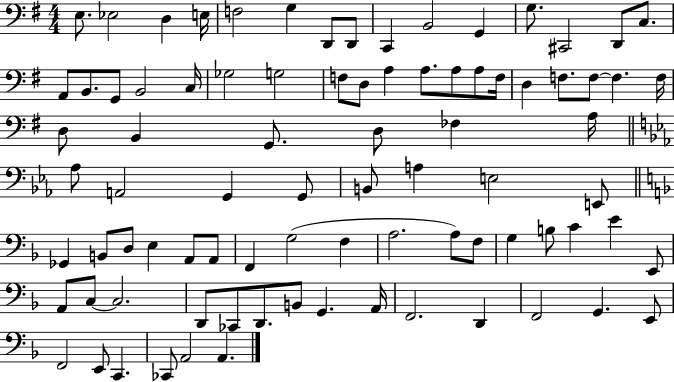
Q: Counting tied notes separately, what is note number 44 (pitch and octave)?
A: G2